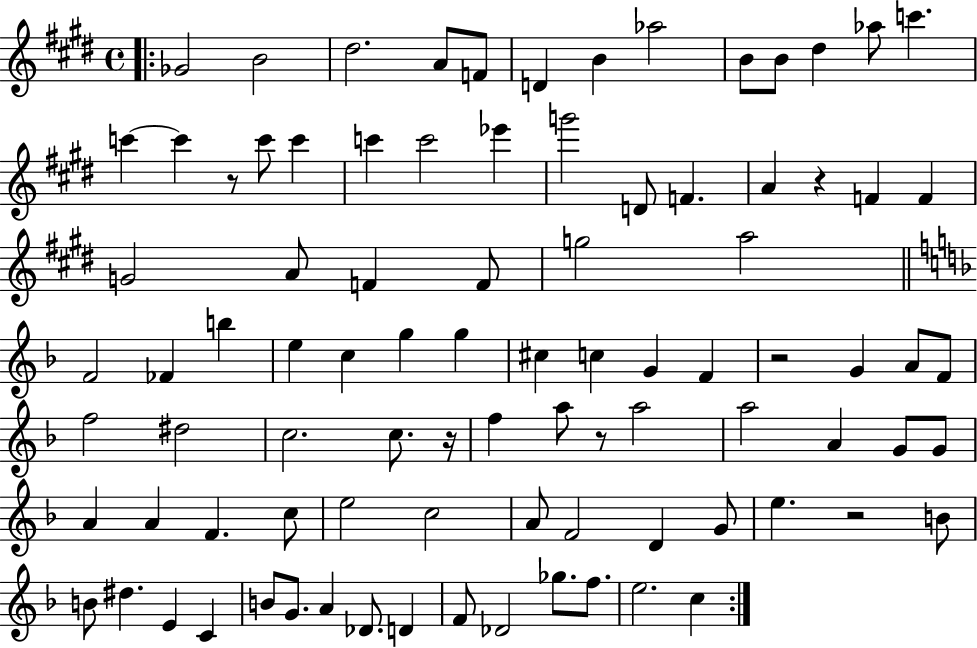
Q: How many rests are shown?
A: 6